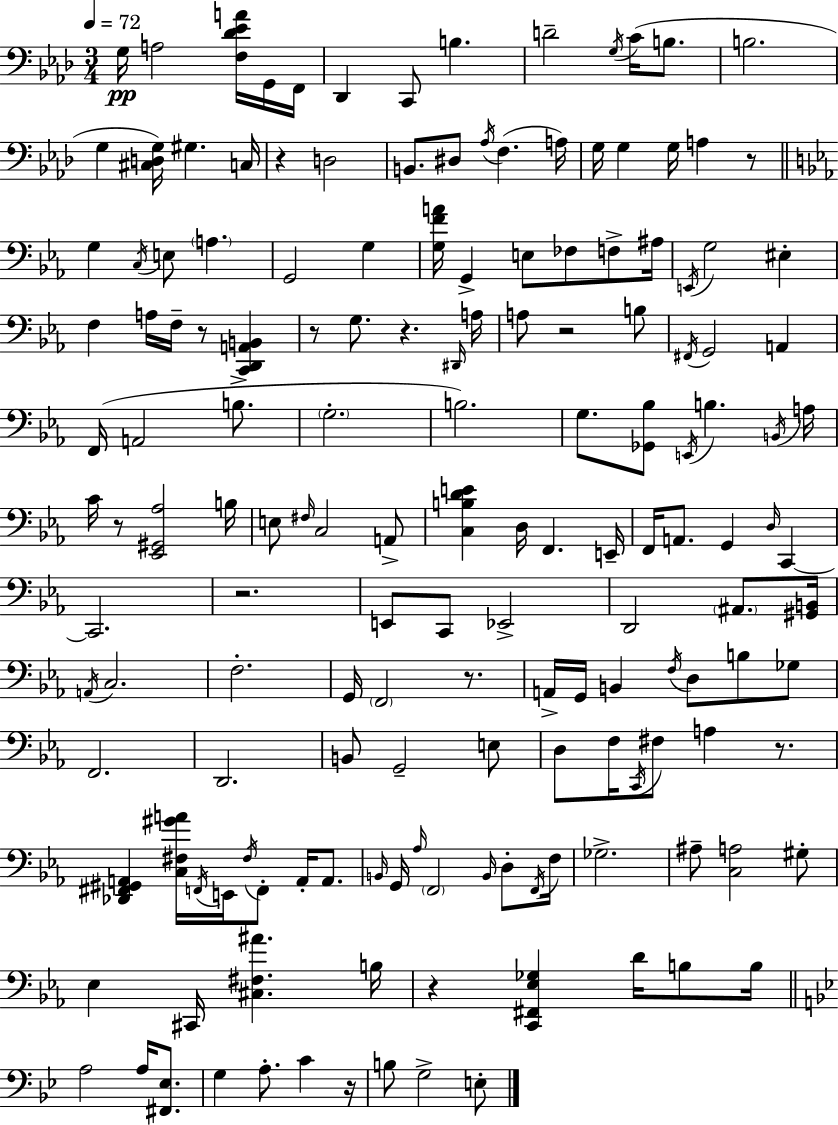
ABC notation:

X:1
T:
M:3/4
L:1/8
Q:1/4=72
K:Fm clef=bass
!pp!G,/2 =A,4 [F,DE=A]/2 G,,/2 F,,/2 | D,,2 C,, =B,3 | !tenuto!=D4 {/G,/2} (C/2 =B,3/2 | =B,6 |
G,2 [^C,=D,G,]/2) ^G,3 =C,/2 | z2 =D,4 | =B,,3/2 ^D, {/A,/2} (F,3 =A,/2) | G,/2 G,2 G,/2 =A,2 z ||
K:Cm clef=bass
G,2 {/C,/2} =E, =A,3 | G,,4 G,2 | [G,F=A]/2 !accent!G,,2 =E, _F, !accent!=F, ^A,/2 | {/=E,,/2} G,4 .^E,2 |
F,2 =A,/2 !tenuto!F,/2 z [C,,D,,=A,,=B,,]2 | z G,3/2 z3 {^D,,/2} =A,/2 | =A, z4 =B, | {/^F,,/2} G,,4 =A,,2 |
(F,,/2 =A,,4 !accent!=B,3/2 | .G,6 | =B,6) | G,3/2 [_G,,B,] {/=E,,/2} =B,3 {/=B,,/2} =A,/2 |
C/2 z [E,,^G,,A,]4 =B,/2 | =E, {^F,/2} C,4 !accent!=A,, | [C,=B,D=E]2 D,/2 F,,3 !tenuto!=E,,/2 | F,,/2 =A,,3/2 G,,2 {D,/2} C,,2- |
C,,6 | z6 | =E,, C,, !accent!_E,,4 | D,,4 ^A,,3/2 [^G,,=B,,]/2 |
{/=A,,/2} C,6 | .F,6 | G,,/2 F,,4 z3/2 | !accent!=A,,/2 G,,/2 =B,,2 {/F,/2} D, =B, _G, |
F,,6 | D,,6 | =B,, !tenuto!G,,4 =E, | D, F,/2 {/C,,/2} ^F, =A,2 z3/2 |
[_D,,^F,,^G,,=A,,]2 [C,^F,^G=A]/2 {/=F,,/2} =E,,/2 {/^F,/2} .=F,, .=A,,/2 =A,,3/2 | {=B,,/2} G,,/2 {A,/2} F,,4 {=B,,/2} .D, {/F,,/2} F,/2 | !accent!_G,6 | !tenuto!^A, [C,=A,]4 .^G, |
E,2 ^C,,/2 [^C,^F,^A]3 =B,/2 | z2 [C,,^F,,E,_G,]2 D/2 =B, =B,/2 ||
K:Bb clef=bass
A,4 A,/2 [^F,,E,]3/2 | G,2 .A,3/2 C2 z/2 | =B, !accent!G,4 .=E, |]